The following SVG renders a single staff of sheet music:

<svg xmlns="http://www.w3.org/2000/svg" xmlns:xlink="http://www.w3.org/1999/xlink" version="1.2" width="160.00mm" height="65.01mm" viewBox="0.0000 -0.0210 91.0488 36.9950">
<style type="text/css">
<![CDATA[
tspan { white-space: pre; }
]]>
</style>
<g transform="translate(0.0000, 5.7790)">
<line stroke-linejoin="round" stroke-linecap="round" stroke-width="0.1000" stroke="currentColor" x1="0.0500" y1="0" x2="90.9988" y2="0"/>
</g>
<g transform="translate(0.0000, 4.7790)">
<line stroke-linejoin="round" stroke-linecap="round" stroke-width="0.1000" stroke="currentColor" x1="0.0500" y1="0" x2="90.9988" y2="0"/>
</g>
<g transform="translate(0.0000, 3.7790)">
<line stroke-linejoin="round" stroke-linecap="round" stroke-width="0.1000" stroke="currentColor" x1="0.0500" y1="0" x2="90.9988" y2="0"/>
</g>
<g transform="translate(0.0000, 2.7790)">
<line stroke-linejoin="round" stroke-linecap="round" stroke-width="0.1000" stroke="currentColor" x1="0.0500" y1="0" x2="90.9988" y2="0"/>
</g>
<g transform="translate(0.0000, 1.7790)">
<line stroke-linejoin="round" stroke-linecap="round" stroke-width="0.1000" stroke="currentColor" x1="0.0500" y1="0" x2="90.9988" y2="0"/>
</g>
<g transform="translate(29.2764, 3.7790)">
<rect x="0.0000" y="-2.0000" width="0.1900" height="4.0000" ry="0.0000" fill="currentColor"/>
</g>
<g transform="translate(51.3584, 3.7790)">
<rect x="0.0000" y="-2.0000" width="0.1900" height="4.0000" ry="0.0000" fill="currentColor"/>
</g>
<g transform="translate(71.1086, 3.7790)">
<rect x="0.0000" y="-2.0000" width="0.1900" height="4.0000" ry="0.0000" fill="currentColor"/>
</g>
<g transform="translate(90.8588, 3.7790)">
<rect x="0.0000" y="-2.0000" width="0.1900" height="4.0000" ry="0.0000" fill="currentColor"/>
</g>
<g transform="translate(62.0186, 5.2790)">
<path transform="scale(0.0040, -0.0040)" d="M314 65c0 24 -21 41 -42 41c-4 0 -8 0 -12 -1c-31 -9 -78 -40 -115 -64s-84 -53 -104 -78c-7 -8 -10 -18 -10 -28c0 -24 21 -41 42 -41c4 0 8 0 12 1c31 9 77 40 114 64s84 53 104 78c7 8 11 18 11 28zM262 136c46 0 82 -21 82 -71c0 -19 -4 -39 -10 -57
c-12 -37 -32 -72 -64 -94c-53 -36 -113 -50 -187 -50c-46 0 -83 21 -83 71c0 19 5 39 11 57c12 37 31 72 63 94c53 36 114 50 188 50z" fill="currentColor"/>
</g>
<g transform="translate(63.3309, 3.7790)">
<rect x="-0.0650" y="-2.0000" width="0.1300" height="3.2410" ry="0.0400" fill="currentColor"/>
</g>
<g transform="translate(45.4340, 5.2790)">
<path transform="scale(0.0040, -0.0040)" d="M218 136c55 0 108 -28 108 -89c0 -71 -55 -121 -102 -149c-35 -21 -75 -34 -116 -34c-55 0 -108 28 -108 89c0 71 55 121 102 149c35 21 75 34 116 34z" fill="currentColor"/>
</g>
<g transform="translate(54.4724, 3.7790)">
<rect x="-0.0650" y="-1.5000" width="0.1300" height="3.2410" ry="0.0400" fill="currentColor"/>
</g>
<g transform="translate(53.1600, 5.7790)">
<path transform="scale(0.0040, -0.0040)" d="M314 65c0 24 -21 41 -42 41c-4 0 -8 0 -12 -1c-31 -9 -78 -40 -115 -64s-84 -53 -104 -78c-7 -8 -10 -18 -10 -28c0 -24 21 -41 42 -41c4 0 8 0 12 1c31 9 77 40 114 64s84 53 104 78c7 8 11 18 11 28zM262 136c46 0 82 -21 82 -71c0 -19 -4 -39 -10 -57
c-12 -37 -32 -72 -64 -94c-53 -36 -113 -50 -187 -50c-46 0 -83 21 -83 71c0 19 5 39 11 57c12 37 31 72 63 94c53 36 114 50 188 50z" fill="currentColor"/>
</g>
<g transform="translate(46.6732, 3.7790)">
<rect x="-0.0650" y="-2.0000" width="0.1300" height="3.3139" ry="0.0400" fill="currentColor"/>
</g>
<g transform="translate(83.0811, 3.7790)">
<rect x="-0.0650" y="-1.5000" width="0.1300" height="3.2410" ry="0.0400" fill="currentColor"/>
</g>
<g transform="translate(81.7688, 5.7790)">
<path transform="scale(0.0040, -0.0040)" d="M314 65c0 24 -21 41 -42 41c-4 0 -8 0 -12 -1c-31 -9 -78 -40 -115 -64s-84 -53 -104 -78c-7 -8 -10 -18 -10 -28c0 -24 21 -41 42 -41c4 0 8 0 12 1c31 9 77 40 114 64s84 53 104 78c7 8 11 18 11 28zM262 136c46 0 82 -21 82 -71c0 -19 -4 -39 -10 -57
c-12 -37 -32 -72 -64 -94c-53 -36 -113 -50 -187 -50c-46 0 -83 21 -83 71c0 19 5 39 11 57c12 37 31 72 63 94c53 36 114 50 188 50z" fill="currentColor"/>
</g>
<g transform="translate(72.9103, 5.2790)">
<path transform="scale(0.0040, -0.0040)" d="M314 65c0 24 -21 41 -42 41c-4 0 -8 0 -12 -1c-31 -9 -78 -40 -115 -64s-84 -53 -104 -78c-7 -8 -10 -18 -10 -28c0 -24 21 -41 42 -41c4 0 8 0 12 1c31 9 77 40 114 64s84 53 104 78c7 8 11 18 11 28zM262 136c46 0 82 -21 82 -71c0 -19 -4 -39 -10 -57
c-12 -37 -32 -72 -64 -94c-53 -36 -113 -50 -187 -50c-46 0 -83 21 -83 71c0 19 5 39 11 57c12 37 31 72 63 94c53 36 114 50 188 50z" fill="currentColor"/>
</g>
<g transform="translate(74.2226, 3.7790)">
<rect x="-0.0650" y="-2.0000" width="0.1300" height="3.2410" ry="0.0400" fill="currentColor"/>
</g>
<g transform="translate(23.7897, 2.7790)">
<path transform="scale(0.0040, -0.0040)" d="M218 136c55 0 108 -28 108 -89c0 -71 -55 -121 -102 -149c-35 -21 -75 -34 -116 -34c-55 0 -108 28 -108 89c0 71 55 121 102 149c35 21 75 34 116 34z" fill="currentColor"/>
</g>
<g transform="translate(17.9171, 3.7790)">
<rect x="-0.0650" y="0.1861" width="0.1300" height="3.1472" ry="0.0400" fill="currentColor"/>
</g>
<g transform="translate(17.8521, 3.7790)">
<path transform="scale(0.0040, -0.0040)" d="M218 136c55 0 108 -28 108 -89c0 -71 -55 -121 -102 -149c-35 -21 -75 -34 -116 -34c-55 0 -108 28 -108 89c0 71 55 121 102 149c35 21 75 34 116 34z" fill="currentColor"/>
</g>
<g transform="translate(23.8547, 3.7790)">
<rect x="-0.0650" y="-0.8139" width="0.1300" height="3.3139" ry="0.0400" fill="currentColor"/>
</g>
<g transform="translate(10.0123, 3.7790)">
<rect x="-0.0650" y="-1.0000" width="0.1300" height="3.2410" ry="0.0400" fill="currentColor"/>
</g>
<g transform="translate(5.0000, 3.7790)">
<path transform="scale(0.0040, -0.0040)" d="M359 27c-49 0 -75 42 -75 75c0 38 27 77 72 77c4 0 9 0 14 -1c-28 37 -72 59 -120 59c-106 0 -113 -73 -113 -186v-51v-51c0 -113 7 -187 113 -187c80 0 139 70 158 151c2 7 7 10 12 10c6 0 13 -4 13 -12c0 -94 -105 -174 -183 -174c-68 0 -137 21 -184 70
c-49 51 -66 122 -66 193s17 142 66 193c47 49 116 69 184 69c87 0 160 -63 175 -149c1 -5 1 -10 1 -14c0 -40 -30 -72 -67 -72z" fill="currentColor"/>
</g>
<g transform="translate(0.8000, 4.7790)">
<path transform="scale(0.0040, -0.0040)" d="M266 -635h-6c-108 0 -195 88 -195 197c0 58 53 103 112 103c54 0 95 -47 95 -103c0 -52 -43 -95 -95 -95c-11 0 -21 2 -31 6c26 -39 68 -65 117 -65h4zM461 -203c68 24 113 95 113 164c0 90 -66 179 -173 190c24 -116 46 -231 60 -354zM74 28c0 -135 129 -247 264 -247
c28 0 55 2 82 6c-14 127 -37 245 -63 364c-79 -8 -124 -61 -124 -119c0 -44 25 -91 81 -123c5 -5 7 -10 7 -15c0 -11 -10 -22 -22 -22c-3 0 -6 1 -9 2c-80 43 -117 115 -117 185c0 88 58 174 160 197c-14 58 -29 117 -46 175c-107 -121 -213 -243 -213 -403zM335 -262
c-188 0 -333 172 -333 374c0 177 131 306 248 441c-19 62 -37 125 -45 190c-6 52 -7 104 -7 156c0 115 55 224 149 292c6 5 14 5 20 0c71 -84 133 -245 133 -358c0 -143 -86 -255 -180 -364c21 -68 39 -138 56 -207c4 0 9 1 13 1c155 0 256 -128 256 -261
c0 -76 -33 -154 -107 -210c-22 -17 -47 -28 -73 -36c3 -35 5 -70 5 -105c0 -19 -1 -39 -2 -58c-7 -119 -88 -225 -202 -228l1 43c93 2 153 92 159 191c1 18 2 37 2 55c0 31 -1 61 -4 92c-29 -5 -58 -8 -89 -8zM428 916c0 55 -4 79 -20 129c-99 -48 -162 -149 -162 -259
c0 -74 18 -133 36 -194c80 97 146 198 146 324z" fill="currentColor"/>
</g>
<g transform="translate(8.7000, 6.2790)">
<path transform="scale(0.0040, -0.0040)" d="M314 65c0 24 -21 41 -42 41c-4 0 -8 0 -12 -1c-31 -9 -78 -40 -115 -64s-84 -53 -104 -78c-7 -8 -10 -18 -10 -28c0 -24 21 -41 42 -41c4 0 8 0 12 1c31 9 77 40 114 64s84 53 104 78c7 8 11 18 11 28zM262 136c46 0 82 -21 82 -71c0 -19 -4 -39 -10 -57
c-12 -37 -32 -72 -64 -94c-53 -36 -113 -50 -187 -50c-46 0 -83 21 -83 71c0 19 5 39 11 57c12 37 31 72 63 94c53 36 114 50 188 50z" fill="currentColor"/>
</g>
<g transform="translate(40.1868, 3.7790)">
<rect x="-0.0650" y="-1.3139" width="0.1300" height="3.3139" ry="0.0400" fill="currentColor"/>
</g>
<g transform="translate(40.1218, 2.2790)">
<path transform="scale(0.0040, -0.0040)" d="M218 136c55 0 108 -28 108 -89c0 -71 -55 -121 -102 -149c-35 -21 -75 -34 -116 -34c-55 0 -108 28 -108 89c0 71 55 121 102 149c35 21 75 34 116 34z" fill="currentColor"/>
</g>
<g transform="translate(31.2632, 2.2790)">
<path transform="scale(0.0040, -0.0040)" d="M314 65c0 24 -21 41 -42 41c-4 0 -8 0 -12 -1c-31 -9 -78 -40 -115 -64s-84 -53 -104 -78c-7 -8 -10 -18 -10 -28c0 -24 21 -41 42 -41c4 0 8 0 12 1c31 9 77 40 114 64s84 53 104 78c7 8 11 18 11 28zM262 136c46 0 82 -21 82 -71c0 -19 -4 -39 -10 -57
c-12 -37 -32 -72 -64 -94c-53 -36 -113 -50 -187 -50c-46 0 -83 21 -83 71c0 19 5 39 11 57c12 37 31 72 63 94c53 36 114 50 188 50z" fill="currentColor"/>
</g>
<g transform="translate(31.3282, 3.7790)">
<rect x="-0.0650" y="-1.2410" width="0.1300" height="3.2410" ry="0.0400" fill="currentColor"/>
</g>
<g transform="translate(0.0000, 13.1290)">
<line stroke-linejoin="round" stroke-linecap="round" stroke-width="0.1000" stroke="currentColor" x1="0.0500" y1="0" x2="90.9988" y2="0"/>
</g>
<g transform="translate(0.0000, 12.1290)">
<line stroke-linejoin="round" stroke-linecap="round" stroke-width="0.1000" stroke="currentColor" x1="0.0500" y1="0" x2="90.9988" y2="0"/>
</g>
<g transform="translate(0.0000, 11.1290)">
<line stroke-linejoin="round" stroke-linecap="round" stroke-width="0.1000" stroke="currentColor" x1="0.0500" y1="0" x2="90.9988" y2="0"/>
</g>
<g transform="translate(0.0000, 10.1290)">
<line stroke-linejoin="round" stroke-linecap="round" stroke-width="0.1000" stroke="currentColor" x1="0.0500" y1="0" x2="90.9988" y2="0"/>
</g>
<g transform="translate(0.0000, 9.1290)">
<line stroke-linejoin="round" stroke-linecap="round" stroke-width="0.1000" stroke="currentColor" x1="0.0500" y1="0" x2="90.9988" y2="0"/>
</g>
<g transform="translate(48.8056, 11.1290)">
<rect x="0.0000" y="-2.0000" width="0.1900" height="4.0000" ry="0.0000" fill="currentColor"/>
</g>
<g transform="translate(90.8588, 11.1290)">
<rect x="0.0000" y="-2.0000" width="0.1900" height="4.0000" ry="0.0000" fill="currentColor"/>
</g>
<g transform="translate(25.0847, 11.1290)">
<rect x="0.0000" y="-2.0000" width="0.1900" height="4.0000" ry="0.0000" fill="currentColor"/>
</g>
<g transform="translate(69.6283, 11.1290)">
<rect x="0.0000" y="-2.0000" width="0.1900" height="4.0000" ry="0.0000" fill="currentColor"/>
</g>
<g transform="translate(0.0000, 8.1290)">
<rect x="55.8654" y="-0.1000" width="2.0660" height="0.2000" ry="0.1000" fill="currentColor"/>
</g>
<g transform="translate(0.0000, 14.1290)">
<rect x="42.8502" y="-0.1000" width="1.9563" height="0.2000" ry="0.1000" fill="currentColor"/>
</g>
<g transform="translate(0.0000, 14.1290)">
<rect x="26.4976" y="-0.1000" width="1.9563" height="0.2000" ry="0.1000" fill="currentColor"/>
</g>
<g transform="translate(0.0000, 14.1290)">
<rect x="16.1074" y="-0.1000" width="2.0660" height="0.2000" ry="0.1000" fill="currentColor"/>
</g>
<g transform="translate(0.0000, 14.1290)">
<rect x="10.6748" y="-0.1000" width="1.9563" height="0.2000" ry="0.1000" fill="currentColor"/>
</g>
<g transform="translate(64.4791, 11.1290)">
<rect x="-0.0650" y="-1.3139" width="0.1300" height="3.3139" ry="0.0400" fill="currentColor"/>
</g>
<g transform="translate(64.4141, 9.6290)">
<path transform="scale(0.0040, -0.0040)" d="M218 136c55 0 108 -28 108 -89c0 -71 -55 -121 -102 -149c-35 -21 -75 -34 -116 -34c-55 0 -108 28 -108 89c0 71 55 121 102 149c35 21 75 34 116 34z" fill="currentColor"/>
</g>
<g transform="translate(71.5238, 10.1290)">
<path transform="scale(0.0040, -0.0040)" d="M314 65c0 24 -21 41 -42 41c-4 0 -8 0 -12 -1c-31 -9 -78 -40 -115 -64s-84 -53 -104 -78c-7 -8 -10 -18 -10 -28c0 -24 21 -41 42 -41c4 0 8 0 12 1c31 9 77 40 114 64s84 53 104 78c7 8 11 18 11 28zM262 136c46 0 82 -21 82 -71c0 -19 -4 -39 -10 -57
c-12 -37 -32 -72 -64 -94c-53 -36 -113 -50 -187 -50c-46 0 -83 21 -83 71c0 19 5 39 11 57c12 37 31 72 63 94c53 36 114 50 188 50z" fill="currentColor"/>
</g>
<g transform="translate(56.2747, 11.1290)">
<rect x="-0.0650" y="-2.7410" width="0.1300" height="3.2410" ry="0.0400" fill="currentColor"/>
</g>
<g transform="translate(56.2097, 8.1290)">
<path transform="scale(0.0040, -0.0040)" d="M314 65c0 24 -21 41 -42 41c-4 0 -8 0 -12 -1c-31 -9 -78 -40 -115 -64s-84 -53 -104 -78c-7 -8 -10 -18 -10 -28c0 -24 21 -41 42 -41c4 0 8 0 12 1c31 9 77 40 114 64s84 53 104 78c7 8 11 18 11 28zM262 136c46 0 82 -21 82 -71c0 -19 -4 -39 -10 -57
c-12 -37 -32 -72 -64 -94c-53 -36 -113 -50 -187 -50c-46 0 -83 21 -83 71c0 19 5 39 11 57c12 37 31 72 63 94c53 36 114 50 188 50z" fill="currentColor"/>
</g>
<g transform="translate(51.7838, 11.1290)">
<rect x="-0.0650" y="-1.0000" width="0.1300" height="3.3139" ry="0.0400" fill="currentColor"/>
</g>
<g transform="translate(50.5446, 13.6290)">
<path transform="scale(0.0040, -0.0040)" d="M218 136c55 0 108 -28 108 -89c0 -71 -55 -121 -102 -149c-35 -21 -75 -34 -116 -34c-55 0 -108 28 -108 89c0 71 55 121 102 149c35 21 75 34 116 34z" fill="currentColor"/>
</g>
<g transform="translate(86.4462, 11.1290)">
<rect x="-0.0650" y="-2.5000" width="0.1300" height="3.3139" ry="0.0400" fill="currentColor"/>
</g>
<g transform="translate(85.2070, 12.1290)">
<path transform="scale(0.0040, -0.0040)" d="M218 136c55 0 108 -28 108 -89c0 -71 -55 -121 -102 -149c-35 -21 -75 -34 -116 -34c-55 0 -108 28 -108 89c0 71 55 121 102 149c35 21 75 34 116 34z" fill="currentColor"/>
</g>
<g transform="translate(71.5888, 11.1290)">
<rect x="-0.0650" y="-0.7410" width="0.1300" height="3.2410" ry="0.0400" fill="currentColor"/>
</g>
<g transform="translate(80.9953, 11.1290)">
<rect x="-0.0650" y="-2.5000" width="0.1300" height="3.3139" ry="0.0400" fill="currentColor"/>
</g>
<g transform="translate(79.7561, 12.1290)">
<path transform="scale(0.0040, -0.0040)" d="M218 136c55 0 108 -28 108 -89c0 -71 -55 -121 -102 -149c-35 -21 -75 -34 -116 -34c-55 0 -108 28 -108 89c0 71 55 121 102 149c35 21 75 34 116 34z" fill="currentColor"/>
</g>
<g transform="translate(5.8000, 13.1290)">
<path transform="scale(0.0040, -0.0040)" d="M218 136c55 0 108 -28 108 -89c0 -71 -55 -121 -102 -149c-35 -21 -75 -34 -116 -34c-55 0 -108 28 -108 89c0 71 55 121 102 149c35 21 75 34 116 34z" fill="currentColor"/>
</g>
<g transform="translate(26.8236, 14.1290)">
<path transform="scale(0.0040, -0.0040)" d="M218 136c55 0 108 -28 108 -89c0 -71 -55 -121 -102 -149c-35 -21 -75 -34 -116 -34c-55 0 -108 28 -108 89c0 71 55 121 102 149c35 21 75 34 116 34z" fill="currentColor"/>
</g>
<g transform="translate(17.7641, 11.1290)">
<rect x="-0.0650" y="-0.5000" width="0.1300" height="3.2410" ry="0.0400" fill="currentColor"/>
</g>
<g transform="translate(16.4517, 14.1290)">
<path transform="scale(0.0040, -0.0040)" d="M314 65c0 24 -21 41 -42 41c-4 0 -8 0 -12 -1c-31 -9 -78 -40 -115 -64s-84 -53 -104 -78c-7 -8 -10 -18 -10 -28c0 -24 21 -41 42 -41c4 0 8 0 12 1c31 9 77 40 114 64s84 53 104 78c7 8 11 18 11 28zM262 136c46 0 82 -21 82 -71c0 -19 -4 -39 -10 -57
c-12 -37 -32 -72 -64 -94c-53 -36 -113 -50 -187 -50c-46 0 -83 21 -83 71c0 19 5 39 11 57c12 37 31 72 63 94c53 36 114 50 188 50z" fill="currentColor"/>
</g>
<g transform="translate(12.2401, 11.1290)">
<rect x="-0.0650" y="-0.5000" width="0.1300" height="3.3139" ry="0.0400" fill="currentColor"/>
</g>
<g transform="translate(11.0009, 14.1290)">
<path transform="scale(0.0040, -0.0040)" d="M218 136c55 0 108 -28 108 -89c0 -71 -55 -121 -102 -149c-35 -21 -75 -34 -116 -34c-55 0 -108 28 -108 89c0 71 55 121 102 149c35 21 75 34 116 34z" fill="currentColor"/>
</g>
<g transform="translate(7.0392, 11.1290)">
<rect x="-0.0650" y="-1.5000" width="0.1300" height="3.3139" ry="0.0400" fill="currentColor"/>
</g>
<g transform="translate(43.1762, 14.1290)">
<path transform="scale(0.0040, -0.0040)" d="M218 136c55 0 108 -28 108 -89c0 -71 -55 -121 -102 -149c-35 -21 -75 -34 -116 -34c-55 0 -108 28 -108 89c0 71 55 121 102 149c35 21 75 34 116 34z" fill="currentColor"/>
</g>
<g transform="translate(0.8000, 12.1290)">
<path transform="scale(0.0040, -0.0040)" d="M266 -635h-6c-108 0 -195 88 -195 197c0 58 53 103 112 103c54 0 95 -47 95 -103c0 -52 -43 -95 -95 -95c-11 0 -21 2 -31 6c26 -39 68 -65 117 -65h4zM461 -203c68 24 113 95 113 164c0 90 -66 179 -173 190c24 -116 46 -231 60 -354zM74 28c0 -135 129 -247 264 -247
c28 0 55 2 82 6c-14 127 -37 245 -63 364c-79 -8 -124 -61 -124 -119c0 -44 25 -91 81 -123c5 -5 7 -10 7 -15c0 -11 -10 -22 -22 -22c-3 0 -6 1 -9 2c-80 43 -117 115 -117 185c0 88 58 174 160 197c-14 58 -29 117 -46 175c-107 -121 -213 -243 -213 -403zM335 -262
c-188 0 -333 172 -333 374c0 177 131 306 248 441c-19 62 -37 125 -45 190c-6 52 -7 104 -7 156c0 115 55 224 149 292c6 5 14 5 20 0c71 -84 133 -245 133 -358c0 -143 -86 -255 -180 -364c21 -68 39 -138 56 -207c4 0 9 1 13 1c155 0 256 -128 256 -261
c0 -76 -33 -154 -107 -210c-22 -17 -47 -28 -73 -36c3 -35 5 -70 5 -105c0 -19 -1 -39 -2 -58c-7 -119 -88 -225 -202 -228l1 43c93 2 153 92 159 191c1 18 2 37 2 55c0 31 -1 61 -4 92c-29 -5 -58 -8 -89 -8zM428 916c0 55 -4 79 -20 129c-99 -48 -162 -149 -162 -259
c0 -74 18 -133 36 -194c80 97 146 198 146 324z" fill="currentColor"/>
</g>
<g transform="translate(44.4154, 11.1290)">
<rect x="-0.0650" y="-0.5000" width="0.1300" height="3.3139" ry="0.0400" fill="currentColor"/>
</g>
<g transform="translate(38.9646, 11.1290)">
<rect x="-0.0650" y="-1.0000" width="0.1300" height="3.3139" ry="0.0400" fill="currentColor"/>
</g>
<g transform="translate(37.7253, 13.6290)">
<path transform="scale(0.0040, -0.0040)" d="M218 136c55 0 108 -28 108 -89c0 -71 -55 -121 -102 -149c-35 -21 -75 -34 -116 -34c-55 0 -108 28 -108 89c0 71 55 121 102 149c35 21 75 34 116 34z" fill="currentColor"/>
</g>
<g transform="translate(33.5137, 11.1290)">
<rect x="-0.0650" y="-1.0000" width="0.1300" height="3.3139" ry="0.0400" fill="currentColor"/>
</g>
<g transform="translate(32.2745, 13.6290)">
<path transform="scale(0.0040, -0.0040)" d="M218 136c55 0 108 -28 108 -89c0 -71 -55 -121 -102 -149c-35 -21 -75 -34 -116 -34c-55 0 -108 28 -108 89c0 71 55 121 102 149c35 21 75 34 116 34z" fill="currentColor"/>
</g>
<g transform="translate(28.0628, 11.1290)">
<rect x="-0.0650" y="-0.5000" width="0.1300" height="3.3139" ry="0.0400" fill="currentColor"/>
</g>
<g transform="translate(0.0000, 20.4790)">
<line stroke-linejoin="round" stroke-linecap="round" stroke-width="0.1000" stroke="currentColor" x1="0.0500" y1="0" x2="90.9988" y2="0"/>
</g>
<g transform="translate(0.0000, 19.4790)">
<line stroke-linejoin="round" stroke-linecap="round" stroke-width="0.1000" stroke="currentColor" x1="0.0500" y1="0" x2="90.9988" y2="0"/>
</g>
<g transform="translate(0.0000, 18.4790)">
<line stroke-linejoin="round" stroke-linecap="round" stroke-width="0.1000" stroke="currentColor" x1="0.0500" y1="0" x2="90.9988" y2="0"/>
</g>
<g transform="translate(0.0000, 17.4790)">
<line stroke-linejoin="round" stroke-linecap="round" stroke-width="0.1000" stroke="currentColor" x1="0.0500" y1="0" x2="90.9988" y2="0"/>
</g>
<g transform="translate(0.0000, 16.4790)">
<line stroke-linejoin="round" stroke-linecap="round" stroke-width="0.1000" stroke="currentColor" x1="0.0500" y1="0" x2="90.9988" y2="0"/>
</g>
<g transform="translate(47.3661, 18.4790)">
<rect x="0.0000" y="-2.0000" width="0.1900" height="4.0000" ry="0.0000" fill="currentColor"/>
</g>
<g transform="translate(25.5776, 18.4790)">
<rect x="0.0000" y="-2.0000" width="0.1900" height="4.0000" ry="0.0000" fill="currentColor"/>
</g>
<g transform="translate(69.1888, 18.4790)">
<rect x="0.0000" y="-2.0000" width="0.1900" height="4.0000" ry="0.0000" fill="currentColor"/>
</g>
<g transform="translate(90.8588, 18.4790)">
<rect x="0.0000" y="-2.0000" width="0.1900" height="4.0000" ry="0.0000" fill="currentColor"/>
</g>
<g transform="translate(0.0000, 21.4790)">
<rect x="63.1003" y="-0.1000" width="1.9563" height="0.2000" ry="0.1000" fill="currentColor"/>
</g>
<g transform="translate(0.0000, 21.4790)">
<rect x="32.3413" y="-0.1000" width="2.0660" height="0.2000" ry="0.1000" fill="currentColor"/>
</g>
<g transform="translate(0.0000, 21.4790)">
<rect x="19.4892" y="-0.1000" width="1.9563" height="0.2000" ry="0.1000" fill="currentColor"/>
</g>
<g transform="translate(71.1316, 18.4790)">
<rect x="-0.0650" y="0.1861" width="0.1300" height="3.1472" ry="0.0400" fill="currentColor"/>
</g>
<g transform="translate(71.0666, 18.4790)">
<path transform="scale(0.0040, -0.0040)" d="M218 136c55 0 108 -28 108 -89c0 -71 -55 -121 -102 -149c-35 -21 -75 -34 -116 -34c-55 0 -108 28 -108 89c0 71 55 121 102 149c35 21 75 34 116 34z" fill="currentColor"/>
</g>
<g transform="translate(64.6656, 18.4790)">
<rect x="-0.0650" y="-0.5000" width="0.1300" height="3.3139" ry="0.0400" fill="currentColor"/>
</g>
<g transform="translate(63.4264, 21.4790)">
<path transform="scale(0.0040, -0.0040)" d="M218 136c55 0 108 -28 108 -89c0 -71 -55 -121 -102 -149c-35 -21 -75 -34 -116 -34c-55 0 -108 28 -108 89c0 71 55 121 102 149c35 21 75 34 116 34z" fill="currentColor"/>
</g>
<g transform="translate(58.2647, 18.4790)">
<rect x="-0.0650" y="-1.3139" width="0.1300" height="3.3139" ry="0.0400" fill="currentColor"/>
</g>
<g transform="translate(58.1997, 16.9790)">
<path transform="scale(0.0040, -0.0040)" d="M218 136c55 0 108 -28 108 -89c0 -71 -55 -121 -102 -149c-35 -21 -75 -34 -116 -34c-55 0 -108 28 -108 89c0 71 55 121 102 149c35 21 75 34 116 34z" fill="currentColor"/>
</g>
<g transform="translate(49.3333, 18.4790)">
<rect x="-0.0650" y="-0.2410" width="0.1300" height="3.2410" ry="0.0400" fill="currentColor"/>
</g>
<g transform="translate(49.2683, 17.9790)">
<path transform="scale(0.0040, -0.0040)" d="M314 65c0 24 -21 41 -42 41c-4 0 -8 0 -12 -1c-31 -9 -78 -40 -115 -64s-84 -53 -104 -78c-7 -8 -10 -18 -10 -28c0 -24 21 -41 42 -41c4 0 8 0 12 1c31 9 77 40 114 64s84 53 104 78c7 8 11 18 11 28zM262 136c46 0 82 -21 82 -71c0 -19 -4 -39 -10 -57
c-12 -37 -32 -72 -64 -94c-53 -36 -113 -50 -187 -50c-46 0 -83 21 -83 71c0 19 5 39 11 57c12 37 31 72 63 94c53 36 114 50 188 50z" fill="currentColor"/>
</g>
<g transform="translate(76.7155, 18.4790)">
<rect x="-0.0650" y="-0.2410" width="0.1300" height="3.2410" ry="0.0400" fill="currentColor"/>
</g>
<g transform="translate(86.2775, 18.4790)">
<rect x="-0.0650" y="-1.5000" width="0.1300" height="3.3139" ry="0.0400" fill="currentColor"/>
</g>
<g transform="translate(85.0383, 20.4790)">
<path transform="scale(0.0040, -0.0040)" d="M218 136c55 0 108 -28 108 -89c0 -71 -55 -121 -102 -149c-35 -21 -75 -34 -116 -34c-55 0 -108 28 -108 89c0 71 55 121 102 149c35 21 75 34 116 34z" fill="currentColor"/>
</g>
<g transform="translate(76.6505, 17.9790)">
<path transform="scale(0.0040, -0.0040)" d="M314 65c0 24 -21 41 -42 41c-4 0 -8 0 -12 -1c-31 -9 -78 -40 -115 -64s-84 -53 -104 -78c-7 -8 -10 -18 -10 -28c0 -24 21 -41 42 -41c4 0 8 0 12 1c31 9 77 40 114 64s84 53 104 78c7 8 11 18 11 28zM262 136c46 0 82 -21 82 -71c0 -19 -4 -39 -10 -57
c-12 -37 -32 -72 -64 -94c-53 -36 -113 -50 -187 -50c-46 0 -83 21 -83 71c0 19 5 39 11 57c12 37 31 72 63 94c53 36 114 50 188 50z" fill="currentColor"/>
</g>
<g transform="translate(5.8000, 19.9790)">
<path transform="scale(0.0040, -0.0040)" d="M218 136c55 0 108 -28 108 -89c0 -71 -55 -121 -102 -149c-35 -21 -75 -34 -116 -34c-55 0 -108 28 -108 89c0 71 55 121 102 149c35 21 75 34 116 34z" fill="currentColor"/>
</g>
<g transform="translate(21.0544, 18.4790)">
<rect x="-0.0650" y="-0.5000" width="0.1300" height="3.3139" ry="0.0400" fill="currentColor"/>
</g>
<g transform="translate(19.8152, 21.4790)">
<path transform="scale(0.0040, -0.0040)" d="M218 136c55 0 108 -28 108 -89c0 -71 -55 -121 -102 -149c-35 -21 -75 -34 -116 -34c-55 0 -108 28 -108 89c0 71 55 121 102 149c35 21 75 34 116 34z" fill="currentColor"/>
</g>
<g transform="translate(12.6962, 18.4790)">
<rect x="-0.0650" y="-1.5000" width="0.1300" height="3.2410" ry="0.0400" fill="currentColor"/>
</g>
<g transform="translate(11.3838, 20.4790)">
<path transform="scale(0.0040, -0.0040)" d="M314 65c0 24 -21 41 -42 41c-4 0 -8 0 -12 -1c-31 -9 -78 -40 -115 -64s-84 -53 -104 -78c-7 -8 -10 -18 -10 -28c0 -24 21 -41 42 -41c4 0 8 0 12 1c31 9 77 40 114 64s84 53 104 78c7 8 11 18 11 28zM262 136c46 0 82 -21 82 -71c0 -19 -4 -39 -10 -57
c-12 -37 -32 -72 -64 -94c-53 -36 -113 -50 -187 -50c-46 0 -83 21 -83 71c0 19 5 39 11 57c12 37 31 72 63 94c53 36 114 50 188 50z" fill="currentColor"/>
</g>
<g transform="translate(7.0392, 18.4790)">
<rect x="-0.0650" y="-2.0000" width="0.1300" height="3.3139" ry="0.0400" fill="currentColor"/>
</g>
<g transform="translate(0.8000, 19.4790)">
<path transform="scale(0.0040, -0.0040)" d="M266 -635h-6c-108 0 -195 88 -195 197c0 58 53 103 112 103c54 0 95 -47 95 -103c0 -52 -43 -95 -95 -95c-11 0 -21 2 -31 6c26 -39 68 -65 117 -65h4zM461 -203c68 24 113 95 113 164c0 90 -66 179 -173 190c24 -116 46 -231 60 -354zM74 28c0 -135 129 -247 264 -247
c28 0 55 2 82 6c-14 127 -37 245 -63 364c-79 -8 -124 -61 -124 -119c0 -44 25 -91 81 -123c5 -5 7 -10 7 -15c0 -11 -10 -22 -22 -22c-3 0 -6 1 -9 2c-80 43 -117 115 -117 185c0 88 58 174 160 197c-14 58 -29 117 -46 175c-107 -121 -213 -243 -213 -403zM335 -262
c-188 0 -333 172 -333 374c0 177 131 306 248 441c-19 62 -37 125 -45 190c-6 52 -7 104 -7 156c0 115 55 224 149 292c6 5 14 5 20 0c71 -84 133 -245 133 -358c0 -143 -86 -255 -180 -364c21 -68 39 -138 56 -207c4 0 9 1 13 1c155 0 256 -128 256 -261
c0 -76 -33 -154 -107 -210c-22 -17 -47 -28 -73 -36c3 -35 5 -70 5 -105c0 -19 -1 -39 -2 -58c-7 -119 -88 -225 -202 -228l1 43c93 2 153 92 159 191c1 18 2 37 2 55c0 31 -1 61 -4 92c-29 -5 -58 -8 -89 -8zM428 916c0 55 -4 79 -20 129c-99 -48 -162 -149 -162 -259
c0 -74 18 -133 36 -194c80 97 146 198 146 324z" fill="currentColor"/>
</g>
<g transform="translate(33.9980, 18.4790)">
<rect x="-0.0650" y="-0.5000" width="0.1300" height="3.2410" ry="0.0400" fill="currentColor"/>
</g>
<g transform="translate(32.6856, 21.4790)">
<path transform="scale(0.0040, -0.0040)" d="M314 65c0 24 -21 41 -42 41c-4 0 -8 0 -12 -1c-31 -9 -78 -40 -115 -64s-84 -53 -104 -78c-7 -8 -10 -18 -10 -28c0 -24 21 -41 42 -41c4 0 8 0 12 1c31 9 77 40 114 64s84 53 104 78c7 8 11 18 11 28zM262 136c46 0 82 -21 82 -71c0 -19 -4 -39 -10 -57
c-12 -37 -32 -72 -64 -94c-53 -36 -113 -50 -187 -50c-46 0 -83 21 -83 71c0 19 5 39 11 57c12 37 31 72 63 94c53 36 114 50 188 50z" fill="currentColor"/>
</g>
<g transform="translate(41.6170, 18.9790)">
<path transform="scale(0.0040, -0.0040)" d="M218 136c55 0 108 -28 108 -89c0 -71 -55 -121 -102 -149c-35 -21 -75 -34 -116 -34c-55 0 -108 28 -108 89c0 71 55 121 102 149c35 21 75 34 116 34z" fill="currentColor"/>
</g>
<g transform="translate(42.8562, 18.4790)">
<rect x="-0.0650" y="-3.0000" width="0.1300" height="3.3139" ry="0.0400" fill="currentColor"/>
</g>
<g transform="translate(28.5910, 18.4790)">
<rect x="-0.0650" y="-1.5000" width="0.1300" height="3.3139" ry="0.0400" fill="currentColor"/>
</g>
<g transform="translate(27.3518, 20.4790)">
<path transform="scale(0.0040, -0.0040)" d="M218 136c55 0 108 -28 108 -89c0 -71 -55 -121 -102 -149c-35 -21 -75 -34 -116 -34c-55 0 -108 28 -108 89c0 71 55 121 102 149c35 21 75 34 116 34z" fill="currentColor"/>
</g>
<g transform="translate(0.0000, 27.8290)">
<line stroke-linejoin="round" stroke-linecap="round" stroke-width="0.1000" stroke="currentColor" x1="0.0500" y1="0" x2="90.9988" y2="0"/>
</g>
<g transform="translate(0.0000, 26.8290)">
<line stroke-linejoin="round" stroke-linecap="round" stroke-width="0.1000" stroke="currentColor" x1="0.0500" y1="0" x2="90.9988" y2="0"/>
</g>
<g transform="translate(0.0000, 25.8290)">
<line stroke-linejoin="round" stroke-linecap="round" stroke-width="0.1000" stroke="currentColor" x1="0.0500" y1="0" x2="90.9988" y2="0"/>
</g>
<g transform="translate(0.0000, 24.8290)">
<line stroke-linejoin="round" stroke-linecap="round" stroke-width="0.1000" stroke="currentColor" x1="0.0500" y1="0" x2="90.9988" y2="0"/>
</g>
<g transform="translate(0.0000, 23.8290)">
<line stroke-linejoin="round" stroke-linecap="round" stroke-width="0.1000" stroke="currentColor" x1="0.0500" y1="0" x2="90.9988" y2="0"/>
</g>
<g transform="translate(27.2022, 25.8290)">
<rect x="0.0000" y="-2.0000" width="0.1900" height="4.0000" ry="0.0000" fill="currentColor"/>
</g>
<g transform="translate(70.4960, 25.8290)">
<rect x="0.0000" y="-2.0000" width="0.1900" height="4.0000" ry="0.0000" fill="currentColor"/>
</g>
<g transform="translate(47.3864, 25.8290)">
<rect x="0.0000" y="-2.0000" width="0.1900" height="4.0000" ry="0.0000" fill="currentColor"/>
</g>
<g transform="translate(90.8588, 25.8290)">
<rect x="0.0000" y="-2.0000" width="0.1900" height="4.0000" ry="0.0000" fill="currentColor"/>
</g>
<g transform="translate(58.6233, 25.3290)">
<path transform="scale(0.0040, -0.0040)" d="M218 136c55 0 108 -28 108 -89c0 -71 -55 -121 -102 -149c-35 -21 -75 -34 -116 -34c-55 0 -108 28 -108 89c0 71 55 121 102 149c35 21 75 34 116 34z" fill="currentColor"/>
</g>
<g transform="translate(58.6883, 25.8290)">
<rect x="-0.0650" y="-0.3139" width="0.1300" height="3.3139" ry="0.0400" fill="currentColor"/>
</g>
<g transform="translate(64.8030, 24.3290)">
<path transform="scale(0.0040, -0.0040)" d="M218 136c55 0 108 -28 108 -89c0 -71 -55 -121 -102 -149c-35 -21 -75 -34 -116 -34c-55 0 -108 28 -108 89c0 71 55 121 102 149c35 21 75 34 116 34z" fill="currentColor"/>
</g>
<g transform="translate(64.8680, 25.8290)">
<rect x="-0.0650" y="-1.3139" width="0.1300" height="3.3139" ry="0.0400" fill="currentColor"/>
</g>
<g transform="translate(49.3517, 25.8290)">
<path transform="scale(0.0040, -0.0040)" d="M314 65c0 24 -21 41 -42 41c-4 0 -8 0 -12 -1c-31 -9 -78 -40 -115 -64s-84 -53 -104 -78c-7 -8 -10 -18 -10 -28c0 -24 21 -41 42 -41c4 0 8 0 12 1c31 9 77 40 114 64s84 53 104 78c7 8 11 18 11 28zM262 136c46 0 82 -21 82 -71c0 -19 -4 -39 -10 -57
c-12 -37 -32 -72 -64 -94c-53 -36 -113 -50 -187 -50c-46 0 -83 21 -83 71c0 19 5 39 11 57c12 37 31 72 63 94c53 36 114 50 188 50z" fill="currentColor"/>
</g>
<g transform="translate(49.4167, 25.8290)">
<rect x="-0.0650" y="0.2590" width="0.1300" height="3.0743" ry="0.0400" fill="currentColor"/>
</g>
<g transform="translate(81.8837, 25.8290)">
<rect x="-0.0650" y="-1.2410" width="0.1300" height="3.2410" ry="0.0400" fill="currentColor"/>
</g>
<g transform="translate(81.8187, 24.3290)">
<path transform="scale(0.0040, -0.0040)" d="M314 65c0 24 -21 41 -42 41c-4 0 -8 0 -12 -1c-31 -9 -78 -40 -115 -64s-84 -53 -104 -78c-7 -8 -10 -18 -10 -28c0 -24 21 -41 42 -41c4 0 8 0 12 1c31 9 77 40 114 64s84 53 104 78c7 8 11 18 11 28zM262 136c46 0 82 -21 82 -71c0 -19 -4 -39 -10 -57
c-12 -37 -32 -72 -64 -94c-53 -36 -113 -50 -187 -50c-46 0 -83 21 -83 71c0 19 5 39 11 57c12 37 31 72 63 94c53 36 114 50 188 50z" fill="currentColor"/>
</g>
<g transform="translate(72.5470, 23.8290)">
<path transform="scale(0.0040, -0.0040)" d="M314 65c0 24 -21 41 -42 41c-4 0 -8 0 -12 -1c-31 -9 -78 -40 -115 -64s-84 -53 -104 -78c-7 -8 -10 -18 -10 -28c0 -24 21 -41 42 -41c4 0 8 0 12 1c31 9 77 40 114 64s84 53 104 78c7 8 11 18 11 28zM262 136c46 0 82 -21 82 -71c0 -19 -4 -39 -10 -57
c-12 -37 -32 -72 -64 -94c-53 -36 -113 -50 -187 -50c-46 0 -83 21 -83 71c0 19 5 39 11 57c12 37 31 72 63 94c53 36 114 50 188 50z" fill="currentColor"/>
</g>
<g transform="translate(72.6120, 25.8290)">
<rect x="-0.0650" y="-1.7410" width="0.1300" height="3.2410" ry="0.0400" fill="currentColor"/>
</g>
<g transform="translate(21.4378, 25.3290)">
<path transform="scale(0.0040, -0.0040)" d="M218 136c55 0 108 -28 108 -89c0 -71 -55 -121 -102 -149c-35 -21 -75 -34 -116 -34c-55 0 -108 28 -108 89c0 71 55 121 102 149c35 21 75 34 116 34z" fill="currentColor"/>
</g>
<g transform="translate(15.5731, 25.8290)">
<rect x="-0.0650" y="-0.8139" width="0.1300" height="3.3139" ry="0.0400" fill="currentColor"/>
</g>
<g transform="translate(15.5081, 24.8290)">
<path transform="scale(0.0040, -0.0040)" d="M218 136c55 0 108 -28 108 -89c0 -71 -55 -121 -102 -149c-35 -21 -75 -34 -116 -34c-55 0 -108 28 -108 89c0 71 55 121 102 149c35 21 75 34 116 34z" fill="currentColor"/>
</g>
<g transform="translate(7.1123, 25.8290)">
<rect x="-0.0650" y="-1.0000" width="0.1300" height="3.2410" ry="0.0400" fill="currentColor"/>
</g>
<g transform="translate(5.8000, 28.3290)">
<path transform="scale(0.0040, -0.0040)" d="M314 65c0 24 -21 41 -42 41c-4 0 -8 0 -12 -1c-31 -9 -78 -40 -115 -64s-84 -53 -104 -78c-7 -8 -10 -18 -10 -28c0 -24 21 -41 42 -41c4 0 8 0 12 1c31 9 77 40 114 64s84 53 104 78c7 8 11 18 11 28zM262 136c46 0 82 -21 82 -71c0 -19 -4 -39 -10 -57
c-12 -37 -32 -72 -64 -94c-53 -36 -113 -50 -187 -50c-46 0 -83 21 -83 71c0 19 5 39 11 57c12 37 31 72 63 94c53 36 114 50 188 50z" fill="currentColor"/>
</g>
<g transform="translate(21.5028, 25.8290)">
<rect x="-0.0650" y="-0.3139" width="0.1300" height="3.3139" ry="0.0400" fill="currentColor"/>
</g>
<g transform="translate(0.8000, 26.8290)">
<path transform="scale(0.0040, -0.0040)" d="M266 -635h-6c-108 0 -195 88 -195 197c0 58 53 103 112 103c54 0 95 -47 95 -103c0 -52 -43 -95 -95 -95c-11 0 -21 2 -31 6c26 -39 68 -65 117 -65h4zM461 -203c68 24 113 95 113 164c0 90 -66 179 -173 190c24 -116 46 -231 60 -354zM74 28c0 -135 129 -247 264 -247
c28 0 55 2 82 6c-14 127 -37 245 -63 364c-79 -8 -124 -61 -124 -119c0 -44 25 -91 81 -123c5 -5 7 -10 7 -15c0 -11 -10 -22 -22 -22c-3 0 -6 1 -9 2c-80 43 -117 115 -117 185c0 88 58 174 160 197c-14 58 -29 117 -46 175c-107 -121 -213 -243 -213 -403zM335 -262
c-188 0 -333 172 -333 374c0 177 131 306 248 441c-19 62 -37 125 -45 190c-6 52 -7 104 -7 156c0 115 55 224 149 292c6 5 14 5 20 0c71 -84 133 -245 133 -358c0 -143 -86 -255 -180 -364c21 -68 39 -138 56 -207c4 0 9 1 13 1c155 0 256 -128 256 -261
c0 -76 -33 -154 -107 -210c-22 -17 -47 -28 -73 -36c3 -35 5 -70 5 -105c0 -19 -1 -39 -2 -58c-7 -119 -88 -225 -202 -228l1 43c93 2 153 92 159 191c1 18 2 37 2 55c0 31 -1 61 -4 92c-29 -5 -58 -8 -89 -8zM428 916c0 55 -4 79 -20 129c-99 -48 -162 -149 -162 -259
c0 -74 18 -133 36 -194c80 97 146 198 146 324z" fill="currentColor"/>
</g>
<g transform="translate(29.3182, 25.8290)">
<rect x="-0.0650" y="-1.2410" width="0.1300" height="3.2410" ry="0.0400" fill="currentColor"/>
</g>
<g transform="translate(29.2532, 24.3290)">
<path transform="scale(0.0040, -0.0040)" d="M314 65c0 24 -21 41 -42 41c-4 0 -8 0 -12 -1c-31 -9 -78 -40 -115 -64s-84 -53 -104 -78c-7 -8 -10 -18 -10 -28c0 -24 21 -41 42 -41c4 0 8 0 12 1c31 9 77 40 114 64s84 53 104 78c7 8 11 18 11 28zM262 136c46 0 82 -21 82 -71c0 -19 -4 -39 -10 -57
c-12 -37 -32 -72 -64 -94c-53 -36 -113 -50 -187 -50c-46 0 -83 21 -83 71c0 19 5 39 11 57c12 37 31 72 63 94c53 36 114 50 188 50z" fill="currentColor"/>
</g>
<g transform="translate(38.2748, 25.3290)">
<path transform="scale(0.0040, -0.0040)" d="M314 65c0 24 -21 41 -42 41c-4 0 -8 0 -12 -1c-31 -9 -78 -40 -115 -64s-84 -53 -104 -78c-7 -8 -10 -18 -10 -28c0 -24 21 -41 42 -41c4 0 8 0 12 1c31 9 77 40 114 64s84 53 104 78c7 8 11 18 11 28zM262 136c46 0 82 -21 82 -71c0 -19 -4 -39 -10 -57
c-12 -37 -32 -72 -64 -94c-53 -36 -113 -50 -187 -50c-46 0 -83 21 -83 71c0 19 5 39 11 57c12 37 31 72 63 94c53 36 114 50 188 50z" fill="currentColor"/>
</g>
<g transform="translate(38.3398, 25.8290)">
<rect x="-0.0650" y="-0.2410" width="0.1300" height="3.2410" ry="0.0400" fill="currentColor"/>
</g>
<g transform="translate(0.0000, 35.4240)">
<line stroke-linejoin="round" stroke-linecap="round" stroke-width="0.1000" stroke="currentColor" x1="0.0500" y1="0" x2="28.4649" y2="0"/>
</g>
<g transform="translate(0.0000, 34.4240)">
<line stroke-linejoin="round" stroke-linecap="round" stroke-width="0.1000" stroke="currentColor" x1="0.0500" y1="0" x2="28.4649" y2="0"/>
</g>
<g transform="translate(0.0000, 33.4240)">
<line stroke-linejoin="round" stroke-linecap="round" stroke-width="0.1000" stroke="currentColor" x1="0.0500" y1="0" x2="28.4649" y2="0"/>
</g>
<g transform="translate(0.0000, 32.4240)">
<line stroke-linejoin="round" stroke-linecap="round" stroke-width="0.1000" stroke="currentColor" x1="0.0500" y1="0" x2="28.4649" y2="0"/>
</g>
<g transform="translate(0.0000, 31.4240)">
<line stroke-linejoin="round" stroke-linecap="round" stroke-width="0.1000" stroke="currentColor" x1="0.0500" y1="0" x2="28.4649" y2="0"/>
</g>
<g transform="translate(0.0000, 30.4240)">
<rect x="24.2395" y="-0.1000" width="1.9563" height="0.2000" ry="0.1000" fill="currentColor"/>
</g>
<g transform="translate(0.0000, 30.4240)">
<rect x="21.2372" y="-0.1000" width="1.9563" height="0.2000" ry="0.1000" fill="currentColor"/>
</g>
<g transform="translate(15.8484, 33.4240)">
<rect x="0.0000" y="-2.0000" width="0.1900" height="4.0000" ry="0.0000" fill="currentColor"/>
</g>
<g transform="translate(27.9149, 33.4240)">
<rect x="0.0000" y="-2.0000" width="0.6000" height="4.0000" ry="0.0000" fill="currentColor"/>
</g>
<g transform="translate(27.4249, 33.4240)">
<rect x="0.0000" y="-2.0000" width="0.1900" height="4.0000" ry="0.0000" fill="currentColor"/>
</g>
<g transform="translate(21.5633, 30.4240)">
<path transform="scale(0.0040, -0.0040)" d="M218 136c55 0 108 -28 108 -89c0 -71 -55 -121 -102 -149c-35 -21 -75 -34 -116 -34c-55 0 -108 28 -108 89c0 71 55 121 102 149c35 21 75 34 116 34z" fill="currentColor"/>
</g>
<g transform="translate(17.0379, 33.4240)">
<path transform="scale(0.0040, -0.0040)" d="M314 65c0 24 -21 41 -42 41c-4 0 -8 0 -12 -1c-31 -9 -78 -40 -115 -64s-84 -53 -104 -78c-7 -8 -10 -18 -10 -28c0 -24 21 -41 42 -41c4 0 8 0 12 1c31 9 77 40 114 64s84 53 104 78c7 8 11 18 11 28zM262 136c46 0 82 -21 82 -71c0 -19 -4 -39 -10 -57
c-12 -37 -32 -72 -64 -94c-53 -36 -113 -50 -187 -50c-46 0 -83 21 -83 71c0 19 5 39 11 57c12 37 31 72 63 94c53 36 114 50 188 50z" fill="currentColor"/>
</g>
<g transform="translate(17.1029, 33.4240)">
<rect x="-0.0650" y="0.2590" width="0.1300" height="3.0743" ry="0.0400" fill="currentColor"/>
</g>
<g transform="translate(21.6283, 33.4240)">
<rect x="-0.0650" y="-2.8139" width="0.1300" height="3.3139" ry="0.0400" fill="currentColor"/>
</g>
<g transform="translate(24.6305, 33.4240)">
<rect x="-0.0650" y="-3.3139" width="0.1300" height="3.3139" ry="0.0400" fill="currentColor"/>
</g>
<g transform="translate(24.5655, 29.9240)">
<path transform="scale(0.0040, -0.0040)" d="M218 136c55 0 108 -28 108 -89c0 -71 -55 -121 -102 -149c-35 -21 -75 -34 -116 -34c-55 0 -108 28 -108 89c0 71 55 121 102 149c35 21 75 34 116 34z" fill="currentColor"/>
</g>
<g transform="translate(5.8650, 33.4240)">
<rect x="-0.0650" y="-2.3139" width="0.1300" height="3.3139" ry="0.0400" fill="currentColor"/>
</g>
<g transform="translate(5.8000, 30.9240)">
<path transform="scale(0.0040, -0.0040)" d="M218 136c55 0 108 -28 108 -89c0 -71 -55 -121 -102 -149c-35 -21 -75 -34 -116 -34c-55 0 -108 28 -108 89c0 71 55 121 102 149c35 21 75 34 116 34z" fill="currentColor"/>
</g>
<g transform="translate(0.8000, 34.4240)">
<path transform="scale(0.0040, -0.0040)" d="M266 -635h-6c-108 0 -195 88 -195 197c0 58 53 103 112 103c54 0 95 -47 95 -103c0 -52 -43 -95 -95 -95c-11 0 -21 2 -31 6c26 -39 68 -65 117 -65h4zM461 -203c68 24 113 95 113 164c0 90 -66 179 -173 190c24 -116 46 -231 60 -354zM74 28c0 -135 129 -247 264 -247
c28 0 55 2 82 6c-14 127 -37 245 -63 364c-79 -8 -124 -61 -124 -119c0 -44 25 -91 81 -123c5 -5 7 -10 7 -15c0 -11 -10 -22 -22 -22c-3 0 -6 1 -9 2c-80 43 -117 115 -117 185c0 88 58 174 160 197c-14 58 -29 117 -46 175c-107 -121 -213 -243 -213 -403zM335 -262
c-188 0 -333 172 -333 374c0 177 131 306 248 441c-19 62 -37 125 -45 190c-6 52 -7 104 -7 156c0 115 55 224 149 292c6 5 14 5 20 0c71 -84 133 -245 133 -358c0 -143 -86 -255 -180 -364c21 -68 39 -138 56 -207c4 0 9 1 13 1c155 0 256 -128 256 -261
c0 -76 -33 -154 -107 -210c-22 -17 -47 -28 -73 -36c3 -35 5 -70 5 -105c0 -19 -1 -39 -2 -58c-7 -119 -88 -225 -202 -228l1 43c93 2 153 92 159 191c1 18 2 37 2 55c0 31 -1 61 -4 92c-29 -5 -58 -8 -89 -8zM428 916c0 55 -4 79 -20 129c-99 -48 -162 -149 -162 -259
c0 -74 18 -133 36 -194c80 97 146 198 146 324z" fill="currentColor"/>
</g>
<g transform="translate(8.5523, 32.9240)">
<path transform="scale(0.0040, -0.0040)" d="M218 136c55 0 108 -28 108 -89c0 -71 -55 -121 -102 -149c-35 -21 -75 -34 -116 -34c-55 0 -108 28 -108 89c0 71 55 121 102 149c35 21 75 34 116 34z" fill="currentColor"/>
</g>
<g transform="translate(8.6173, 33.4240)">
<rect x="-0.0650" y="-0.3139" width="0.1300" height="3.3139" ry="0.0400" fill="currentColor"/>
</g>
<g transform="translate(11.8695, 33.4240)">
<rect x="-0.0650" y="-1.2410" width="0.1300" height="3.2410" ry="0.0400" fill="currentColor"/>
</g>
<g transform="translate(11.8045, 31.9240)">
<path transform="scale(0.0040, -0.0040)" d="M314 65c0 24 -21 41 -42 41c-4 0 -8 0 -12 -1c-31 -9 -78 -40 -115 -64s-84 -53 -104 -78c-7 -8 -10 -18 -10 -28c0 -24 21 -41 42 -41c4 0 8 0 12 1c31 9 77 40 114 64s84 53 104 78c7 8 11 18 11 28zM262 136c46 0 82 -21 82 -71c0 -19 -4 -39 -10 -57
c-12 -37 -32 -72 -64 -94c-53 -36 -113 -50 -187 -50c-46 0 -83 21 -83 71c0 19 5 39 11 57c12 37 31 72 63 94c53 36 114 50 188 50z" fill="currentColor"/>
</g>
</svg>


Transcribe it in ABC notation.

X:1
T:
M:C
L:1/8
K:C
D4 B2 d2 | e4 e2 F2 | E4 F4 | F4 E4 |
E2 C2 C4 | C2 D2 D2 C2 | D2 a4 e2 | d4 G2 G2 |
F2 E4 C2 | E2 C4 A2 | c4 e2 C2 | B2 c4 E2 |
D4 d2 c2 | e4 c4 | B4 c2 e2 | f4 e4 |
g2 c2 e4 | B4 a2 b2 |]